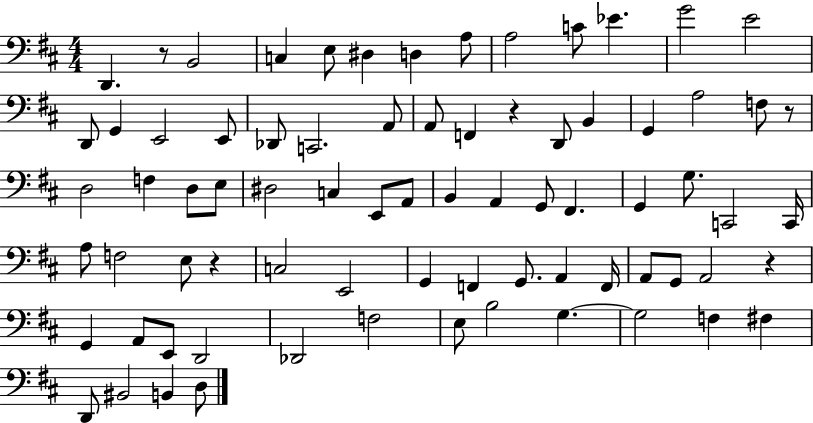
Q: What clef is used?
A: bass